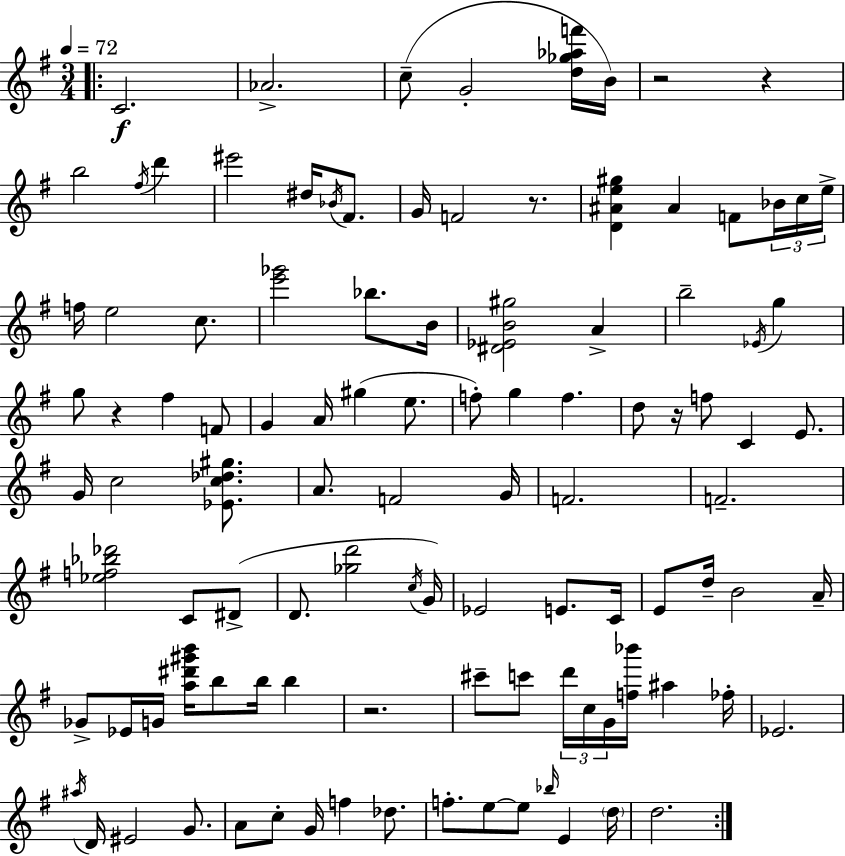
C4/h. Ab4/h. C5/e G4/h [D5,Gb5,Ab5,F6]/s B4/s R/h R/q B5/h {F#5/s} D6/q E#6/h D#5/s {Bb4/s} F#4/e. G4/s F4/h R/e. [D4,A#4,E5,G#5]/q A#4/q F4/e 3(Bb4/s C5/s E5/s) F5/s E5/h C5/e. [E6,Gb6]/h Bb5/e. B4/s [D#4,Eb4,B4,G#5]/h A4/q B5/h {Eb4/s} G5/q G5/e R/q F#5/q F4/e G4/q A4/s G#5/q E5/e. F5/e G5/q F5/q. D5/e R/s F5/e C4/q E4/e. G4/s C5/h [Eb4,C5,Db5,G#5]/e. A4/e. F4/h G4/s F4/h. F4/h. [Eb5,F5,Bb5,Db6]/h C4/e D#4/e D4/e. [Gb5,D6]/h {C5/s} G4/s Eb4/h E4/e. C4/s E4/e D5/s B4/h A4/s Gb4/e Eb4/s G4/s [A5,D#6,G#6,B6]/s B5/e B5/s B5/q R/h. C#6/e C6/e 3(D6/s C5/s G4/s) [F5,Bb6]/s A#5/q Fb5/s Eb4/h. {A#5/s} D4/s E#4/h G4/e. A4/e C5/e G4/s F5/q Db5/e. F5/e. E5/e E5/e {Bb5/s} E4/q D5/s D5/h.